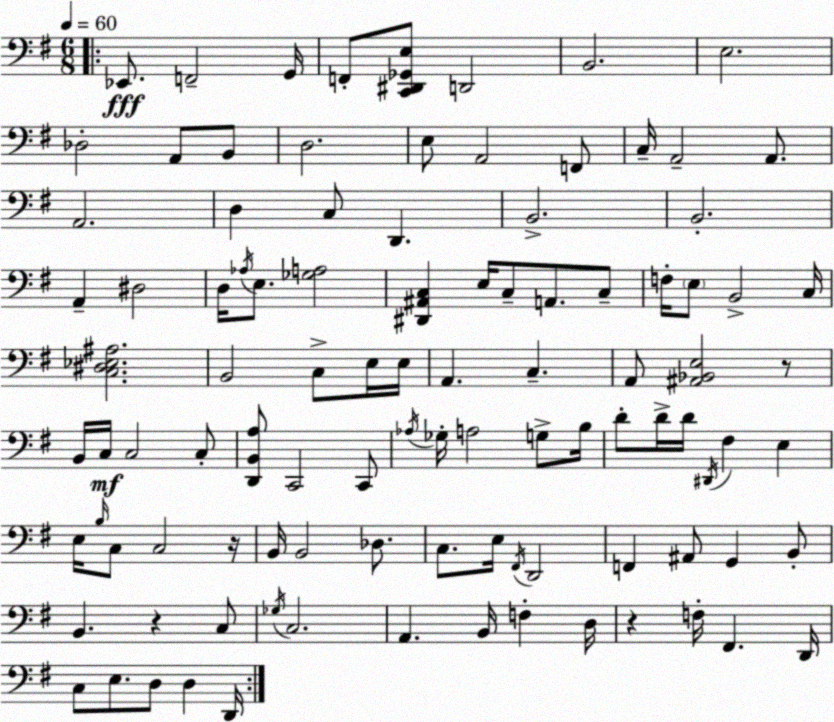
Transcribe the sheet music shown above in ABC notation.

X:1
T:
M:6/8
L:1/8
Q:1/4=60
K:Em clef=bass
|: !fff!_E,,3/2 !tenuto!=F,,4 G,,/2 | .=F,, [C,,^D,,_G,,E,] =D,,4 | B,,6 | E,6 |
._D,4 A,, B,, | D,6 | E, A,,4 =F,, | !tenuto!C,/2 !tenuto!A,,4 A,,3/2 |
A,,6 | D,2 C, D,,3 | !accent!B,,6 | .B,,6 |
!tenuto!A,,2 ^D,4 | D,/2 {/_A,/2} E,3/2 [_G,=A,]4 | [^D,,^A,,C,]2 E,/2 !tenuto!C, =A,,3/2 !tenuto!C, | .=F,/2 E, !accent!B,,4 C,/2 |
[C,^D,_E,^A,]6 | B,,4 !accent!C, E,/2 E,/2 | A,,3 !tenuto!C,3 | A,, [^A,,_B,,E,]4 z |
B,,/2 !mf!C,/2 C,4 .C, | [D,,B,,A,] C,,4 C,, | {/_A,/2} ._G,/2 =A,4 !accent!=G, B,/2 | .D !accent!D/2 D/2 {/^D,,/2} F,2 E,2 |
E,/2 {B,/2} C, C,4 z/2 | B,,/2 B,,4 _D,3/2 | C,3/2 E,/2 {/F,,/2} D,,4 | =F,,2 ^A,, G,,2 .B,, |
B,,3 z2 C, | {/_G,/2} C,6 | A,,3 B,,/2 .=F,2 D,/2 | z2 .=F,/2 ^F,,3 D,,/2 |
C, E,3/2 D, D,2 D,,/2 :|